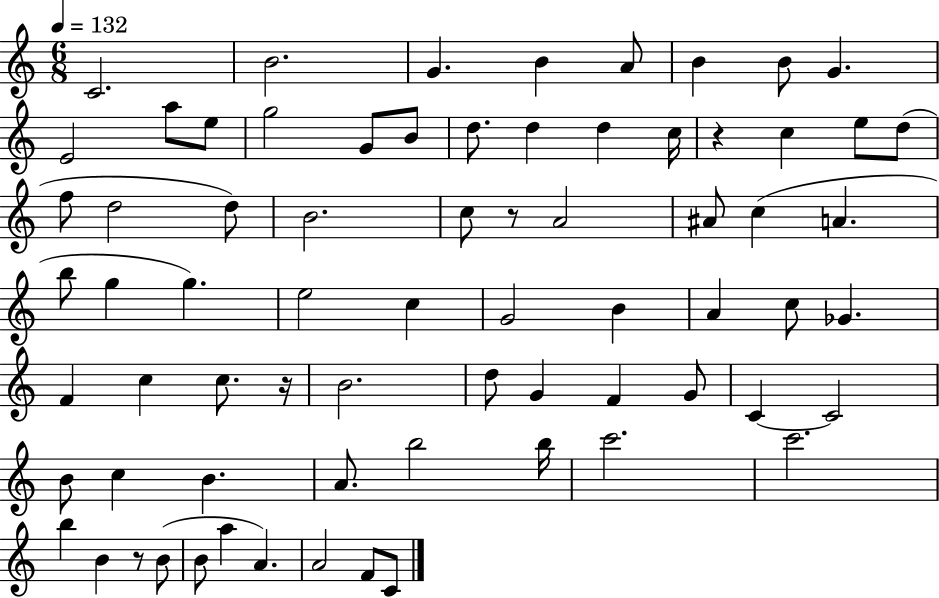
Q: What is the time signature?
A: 6/8